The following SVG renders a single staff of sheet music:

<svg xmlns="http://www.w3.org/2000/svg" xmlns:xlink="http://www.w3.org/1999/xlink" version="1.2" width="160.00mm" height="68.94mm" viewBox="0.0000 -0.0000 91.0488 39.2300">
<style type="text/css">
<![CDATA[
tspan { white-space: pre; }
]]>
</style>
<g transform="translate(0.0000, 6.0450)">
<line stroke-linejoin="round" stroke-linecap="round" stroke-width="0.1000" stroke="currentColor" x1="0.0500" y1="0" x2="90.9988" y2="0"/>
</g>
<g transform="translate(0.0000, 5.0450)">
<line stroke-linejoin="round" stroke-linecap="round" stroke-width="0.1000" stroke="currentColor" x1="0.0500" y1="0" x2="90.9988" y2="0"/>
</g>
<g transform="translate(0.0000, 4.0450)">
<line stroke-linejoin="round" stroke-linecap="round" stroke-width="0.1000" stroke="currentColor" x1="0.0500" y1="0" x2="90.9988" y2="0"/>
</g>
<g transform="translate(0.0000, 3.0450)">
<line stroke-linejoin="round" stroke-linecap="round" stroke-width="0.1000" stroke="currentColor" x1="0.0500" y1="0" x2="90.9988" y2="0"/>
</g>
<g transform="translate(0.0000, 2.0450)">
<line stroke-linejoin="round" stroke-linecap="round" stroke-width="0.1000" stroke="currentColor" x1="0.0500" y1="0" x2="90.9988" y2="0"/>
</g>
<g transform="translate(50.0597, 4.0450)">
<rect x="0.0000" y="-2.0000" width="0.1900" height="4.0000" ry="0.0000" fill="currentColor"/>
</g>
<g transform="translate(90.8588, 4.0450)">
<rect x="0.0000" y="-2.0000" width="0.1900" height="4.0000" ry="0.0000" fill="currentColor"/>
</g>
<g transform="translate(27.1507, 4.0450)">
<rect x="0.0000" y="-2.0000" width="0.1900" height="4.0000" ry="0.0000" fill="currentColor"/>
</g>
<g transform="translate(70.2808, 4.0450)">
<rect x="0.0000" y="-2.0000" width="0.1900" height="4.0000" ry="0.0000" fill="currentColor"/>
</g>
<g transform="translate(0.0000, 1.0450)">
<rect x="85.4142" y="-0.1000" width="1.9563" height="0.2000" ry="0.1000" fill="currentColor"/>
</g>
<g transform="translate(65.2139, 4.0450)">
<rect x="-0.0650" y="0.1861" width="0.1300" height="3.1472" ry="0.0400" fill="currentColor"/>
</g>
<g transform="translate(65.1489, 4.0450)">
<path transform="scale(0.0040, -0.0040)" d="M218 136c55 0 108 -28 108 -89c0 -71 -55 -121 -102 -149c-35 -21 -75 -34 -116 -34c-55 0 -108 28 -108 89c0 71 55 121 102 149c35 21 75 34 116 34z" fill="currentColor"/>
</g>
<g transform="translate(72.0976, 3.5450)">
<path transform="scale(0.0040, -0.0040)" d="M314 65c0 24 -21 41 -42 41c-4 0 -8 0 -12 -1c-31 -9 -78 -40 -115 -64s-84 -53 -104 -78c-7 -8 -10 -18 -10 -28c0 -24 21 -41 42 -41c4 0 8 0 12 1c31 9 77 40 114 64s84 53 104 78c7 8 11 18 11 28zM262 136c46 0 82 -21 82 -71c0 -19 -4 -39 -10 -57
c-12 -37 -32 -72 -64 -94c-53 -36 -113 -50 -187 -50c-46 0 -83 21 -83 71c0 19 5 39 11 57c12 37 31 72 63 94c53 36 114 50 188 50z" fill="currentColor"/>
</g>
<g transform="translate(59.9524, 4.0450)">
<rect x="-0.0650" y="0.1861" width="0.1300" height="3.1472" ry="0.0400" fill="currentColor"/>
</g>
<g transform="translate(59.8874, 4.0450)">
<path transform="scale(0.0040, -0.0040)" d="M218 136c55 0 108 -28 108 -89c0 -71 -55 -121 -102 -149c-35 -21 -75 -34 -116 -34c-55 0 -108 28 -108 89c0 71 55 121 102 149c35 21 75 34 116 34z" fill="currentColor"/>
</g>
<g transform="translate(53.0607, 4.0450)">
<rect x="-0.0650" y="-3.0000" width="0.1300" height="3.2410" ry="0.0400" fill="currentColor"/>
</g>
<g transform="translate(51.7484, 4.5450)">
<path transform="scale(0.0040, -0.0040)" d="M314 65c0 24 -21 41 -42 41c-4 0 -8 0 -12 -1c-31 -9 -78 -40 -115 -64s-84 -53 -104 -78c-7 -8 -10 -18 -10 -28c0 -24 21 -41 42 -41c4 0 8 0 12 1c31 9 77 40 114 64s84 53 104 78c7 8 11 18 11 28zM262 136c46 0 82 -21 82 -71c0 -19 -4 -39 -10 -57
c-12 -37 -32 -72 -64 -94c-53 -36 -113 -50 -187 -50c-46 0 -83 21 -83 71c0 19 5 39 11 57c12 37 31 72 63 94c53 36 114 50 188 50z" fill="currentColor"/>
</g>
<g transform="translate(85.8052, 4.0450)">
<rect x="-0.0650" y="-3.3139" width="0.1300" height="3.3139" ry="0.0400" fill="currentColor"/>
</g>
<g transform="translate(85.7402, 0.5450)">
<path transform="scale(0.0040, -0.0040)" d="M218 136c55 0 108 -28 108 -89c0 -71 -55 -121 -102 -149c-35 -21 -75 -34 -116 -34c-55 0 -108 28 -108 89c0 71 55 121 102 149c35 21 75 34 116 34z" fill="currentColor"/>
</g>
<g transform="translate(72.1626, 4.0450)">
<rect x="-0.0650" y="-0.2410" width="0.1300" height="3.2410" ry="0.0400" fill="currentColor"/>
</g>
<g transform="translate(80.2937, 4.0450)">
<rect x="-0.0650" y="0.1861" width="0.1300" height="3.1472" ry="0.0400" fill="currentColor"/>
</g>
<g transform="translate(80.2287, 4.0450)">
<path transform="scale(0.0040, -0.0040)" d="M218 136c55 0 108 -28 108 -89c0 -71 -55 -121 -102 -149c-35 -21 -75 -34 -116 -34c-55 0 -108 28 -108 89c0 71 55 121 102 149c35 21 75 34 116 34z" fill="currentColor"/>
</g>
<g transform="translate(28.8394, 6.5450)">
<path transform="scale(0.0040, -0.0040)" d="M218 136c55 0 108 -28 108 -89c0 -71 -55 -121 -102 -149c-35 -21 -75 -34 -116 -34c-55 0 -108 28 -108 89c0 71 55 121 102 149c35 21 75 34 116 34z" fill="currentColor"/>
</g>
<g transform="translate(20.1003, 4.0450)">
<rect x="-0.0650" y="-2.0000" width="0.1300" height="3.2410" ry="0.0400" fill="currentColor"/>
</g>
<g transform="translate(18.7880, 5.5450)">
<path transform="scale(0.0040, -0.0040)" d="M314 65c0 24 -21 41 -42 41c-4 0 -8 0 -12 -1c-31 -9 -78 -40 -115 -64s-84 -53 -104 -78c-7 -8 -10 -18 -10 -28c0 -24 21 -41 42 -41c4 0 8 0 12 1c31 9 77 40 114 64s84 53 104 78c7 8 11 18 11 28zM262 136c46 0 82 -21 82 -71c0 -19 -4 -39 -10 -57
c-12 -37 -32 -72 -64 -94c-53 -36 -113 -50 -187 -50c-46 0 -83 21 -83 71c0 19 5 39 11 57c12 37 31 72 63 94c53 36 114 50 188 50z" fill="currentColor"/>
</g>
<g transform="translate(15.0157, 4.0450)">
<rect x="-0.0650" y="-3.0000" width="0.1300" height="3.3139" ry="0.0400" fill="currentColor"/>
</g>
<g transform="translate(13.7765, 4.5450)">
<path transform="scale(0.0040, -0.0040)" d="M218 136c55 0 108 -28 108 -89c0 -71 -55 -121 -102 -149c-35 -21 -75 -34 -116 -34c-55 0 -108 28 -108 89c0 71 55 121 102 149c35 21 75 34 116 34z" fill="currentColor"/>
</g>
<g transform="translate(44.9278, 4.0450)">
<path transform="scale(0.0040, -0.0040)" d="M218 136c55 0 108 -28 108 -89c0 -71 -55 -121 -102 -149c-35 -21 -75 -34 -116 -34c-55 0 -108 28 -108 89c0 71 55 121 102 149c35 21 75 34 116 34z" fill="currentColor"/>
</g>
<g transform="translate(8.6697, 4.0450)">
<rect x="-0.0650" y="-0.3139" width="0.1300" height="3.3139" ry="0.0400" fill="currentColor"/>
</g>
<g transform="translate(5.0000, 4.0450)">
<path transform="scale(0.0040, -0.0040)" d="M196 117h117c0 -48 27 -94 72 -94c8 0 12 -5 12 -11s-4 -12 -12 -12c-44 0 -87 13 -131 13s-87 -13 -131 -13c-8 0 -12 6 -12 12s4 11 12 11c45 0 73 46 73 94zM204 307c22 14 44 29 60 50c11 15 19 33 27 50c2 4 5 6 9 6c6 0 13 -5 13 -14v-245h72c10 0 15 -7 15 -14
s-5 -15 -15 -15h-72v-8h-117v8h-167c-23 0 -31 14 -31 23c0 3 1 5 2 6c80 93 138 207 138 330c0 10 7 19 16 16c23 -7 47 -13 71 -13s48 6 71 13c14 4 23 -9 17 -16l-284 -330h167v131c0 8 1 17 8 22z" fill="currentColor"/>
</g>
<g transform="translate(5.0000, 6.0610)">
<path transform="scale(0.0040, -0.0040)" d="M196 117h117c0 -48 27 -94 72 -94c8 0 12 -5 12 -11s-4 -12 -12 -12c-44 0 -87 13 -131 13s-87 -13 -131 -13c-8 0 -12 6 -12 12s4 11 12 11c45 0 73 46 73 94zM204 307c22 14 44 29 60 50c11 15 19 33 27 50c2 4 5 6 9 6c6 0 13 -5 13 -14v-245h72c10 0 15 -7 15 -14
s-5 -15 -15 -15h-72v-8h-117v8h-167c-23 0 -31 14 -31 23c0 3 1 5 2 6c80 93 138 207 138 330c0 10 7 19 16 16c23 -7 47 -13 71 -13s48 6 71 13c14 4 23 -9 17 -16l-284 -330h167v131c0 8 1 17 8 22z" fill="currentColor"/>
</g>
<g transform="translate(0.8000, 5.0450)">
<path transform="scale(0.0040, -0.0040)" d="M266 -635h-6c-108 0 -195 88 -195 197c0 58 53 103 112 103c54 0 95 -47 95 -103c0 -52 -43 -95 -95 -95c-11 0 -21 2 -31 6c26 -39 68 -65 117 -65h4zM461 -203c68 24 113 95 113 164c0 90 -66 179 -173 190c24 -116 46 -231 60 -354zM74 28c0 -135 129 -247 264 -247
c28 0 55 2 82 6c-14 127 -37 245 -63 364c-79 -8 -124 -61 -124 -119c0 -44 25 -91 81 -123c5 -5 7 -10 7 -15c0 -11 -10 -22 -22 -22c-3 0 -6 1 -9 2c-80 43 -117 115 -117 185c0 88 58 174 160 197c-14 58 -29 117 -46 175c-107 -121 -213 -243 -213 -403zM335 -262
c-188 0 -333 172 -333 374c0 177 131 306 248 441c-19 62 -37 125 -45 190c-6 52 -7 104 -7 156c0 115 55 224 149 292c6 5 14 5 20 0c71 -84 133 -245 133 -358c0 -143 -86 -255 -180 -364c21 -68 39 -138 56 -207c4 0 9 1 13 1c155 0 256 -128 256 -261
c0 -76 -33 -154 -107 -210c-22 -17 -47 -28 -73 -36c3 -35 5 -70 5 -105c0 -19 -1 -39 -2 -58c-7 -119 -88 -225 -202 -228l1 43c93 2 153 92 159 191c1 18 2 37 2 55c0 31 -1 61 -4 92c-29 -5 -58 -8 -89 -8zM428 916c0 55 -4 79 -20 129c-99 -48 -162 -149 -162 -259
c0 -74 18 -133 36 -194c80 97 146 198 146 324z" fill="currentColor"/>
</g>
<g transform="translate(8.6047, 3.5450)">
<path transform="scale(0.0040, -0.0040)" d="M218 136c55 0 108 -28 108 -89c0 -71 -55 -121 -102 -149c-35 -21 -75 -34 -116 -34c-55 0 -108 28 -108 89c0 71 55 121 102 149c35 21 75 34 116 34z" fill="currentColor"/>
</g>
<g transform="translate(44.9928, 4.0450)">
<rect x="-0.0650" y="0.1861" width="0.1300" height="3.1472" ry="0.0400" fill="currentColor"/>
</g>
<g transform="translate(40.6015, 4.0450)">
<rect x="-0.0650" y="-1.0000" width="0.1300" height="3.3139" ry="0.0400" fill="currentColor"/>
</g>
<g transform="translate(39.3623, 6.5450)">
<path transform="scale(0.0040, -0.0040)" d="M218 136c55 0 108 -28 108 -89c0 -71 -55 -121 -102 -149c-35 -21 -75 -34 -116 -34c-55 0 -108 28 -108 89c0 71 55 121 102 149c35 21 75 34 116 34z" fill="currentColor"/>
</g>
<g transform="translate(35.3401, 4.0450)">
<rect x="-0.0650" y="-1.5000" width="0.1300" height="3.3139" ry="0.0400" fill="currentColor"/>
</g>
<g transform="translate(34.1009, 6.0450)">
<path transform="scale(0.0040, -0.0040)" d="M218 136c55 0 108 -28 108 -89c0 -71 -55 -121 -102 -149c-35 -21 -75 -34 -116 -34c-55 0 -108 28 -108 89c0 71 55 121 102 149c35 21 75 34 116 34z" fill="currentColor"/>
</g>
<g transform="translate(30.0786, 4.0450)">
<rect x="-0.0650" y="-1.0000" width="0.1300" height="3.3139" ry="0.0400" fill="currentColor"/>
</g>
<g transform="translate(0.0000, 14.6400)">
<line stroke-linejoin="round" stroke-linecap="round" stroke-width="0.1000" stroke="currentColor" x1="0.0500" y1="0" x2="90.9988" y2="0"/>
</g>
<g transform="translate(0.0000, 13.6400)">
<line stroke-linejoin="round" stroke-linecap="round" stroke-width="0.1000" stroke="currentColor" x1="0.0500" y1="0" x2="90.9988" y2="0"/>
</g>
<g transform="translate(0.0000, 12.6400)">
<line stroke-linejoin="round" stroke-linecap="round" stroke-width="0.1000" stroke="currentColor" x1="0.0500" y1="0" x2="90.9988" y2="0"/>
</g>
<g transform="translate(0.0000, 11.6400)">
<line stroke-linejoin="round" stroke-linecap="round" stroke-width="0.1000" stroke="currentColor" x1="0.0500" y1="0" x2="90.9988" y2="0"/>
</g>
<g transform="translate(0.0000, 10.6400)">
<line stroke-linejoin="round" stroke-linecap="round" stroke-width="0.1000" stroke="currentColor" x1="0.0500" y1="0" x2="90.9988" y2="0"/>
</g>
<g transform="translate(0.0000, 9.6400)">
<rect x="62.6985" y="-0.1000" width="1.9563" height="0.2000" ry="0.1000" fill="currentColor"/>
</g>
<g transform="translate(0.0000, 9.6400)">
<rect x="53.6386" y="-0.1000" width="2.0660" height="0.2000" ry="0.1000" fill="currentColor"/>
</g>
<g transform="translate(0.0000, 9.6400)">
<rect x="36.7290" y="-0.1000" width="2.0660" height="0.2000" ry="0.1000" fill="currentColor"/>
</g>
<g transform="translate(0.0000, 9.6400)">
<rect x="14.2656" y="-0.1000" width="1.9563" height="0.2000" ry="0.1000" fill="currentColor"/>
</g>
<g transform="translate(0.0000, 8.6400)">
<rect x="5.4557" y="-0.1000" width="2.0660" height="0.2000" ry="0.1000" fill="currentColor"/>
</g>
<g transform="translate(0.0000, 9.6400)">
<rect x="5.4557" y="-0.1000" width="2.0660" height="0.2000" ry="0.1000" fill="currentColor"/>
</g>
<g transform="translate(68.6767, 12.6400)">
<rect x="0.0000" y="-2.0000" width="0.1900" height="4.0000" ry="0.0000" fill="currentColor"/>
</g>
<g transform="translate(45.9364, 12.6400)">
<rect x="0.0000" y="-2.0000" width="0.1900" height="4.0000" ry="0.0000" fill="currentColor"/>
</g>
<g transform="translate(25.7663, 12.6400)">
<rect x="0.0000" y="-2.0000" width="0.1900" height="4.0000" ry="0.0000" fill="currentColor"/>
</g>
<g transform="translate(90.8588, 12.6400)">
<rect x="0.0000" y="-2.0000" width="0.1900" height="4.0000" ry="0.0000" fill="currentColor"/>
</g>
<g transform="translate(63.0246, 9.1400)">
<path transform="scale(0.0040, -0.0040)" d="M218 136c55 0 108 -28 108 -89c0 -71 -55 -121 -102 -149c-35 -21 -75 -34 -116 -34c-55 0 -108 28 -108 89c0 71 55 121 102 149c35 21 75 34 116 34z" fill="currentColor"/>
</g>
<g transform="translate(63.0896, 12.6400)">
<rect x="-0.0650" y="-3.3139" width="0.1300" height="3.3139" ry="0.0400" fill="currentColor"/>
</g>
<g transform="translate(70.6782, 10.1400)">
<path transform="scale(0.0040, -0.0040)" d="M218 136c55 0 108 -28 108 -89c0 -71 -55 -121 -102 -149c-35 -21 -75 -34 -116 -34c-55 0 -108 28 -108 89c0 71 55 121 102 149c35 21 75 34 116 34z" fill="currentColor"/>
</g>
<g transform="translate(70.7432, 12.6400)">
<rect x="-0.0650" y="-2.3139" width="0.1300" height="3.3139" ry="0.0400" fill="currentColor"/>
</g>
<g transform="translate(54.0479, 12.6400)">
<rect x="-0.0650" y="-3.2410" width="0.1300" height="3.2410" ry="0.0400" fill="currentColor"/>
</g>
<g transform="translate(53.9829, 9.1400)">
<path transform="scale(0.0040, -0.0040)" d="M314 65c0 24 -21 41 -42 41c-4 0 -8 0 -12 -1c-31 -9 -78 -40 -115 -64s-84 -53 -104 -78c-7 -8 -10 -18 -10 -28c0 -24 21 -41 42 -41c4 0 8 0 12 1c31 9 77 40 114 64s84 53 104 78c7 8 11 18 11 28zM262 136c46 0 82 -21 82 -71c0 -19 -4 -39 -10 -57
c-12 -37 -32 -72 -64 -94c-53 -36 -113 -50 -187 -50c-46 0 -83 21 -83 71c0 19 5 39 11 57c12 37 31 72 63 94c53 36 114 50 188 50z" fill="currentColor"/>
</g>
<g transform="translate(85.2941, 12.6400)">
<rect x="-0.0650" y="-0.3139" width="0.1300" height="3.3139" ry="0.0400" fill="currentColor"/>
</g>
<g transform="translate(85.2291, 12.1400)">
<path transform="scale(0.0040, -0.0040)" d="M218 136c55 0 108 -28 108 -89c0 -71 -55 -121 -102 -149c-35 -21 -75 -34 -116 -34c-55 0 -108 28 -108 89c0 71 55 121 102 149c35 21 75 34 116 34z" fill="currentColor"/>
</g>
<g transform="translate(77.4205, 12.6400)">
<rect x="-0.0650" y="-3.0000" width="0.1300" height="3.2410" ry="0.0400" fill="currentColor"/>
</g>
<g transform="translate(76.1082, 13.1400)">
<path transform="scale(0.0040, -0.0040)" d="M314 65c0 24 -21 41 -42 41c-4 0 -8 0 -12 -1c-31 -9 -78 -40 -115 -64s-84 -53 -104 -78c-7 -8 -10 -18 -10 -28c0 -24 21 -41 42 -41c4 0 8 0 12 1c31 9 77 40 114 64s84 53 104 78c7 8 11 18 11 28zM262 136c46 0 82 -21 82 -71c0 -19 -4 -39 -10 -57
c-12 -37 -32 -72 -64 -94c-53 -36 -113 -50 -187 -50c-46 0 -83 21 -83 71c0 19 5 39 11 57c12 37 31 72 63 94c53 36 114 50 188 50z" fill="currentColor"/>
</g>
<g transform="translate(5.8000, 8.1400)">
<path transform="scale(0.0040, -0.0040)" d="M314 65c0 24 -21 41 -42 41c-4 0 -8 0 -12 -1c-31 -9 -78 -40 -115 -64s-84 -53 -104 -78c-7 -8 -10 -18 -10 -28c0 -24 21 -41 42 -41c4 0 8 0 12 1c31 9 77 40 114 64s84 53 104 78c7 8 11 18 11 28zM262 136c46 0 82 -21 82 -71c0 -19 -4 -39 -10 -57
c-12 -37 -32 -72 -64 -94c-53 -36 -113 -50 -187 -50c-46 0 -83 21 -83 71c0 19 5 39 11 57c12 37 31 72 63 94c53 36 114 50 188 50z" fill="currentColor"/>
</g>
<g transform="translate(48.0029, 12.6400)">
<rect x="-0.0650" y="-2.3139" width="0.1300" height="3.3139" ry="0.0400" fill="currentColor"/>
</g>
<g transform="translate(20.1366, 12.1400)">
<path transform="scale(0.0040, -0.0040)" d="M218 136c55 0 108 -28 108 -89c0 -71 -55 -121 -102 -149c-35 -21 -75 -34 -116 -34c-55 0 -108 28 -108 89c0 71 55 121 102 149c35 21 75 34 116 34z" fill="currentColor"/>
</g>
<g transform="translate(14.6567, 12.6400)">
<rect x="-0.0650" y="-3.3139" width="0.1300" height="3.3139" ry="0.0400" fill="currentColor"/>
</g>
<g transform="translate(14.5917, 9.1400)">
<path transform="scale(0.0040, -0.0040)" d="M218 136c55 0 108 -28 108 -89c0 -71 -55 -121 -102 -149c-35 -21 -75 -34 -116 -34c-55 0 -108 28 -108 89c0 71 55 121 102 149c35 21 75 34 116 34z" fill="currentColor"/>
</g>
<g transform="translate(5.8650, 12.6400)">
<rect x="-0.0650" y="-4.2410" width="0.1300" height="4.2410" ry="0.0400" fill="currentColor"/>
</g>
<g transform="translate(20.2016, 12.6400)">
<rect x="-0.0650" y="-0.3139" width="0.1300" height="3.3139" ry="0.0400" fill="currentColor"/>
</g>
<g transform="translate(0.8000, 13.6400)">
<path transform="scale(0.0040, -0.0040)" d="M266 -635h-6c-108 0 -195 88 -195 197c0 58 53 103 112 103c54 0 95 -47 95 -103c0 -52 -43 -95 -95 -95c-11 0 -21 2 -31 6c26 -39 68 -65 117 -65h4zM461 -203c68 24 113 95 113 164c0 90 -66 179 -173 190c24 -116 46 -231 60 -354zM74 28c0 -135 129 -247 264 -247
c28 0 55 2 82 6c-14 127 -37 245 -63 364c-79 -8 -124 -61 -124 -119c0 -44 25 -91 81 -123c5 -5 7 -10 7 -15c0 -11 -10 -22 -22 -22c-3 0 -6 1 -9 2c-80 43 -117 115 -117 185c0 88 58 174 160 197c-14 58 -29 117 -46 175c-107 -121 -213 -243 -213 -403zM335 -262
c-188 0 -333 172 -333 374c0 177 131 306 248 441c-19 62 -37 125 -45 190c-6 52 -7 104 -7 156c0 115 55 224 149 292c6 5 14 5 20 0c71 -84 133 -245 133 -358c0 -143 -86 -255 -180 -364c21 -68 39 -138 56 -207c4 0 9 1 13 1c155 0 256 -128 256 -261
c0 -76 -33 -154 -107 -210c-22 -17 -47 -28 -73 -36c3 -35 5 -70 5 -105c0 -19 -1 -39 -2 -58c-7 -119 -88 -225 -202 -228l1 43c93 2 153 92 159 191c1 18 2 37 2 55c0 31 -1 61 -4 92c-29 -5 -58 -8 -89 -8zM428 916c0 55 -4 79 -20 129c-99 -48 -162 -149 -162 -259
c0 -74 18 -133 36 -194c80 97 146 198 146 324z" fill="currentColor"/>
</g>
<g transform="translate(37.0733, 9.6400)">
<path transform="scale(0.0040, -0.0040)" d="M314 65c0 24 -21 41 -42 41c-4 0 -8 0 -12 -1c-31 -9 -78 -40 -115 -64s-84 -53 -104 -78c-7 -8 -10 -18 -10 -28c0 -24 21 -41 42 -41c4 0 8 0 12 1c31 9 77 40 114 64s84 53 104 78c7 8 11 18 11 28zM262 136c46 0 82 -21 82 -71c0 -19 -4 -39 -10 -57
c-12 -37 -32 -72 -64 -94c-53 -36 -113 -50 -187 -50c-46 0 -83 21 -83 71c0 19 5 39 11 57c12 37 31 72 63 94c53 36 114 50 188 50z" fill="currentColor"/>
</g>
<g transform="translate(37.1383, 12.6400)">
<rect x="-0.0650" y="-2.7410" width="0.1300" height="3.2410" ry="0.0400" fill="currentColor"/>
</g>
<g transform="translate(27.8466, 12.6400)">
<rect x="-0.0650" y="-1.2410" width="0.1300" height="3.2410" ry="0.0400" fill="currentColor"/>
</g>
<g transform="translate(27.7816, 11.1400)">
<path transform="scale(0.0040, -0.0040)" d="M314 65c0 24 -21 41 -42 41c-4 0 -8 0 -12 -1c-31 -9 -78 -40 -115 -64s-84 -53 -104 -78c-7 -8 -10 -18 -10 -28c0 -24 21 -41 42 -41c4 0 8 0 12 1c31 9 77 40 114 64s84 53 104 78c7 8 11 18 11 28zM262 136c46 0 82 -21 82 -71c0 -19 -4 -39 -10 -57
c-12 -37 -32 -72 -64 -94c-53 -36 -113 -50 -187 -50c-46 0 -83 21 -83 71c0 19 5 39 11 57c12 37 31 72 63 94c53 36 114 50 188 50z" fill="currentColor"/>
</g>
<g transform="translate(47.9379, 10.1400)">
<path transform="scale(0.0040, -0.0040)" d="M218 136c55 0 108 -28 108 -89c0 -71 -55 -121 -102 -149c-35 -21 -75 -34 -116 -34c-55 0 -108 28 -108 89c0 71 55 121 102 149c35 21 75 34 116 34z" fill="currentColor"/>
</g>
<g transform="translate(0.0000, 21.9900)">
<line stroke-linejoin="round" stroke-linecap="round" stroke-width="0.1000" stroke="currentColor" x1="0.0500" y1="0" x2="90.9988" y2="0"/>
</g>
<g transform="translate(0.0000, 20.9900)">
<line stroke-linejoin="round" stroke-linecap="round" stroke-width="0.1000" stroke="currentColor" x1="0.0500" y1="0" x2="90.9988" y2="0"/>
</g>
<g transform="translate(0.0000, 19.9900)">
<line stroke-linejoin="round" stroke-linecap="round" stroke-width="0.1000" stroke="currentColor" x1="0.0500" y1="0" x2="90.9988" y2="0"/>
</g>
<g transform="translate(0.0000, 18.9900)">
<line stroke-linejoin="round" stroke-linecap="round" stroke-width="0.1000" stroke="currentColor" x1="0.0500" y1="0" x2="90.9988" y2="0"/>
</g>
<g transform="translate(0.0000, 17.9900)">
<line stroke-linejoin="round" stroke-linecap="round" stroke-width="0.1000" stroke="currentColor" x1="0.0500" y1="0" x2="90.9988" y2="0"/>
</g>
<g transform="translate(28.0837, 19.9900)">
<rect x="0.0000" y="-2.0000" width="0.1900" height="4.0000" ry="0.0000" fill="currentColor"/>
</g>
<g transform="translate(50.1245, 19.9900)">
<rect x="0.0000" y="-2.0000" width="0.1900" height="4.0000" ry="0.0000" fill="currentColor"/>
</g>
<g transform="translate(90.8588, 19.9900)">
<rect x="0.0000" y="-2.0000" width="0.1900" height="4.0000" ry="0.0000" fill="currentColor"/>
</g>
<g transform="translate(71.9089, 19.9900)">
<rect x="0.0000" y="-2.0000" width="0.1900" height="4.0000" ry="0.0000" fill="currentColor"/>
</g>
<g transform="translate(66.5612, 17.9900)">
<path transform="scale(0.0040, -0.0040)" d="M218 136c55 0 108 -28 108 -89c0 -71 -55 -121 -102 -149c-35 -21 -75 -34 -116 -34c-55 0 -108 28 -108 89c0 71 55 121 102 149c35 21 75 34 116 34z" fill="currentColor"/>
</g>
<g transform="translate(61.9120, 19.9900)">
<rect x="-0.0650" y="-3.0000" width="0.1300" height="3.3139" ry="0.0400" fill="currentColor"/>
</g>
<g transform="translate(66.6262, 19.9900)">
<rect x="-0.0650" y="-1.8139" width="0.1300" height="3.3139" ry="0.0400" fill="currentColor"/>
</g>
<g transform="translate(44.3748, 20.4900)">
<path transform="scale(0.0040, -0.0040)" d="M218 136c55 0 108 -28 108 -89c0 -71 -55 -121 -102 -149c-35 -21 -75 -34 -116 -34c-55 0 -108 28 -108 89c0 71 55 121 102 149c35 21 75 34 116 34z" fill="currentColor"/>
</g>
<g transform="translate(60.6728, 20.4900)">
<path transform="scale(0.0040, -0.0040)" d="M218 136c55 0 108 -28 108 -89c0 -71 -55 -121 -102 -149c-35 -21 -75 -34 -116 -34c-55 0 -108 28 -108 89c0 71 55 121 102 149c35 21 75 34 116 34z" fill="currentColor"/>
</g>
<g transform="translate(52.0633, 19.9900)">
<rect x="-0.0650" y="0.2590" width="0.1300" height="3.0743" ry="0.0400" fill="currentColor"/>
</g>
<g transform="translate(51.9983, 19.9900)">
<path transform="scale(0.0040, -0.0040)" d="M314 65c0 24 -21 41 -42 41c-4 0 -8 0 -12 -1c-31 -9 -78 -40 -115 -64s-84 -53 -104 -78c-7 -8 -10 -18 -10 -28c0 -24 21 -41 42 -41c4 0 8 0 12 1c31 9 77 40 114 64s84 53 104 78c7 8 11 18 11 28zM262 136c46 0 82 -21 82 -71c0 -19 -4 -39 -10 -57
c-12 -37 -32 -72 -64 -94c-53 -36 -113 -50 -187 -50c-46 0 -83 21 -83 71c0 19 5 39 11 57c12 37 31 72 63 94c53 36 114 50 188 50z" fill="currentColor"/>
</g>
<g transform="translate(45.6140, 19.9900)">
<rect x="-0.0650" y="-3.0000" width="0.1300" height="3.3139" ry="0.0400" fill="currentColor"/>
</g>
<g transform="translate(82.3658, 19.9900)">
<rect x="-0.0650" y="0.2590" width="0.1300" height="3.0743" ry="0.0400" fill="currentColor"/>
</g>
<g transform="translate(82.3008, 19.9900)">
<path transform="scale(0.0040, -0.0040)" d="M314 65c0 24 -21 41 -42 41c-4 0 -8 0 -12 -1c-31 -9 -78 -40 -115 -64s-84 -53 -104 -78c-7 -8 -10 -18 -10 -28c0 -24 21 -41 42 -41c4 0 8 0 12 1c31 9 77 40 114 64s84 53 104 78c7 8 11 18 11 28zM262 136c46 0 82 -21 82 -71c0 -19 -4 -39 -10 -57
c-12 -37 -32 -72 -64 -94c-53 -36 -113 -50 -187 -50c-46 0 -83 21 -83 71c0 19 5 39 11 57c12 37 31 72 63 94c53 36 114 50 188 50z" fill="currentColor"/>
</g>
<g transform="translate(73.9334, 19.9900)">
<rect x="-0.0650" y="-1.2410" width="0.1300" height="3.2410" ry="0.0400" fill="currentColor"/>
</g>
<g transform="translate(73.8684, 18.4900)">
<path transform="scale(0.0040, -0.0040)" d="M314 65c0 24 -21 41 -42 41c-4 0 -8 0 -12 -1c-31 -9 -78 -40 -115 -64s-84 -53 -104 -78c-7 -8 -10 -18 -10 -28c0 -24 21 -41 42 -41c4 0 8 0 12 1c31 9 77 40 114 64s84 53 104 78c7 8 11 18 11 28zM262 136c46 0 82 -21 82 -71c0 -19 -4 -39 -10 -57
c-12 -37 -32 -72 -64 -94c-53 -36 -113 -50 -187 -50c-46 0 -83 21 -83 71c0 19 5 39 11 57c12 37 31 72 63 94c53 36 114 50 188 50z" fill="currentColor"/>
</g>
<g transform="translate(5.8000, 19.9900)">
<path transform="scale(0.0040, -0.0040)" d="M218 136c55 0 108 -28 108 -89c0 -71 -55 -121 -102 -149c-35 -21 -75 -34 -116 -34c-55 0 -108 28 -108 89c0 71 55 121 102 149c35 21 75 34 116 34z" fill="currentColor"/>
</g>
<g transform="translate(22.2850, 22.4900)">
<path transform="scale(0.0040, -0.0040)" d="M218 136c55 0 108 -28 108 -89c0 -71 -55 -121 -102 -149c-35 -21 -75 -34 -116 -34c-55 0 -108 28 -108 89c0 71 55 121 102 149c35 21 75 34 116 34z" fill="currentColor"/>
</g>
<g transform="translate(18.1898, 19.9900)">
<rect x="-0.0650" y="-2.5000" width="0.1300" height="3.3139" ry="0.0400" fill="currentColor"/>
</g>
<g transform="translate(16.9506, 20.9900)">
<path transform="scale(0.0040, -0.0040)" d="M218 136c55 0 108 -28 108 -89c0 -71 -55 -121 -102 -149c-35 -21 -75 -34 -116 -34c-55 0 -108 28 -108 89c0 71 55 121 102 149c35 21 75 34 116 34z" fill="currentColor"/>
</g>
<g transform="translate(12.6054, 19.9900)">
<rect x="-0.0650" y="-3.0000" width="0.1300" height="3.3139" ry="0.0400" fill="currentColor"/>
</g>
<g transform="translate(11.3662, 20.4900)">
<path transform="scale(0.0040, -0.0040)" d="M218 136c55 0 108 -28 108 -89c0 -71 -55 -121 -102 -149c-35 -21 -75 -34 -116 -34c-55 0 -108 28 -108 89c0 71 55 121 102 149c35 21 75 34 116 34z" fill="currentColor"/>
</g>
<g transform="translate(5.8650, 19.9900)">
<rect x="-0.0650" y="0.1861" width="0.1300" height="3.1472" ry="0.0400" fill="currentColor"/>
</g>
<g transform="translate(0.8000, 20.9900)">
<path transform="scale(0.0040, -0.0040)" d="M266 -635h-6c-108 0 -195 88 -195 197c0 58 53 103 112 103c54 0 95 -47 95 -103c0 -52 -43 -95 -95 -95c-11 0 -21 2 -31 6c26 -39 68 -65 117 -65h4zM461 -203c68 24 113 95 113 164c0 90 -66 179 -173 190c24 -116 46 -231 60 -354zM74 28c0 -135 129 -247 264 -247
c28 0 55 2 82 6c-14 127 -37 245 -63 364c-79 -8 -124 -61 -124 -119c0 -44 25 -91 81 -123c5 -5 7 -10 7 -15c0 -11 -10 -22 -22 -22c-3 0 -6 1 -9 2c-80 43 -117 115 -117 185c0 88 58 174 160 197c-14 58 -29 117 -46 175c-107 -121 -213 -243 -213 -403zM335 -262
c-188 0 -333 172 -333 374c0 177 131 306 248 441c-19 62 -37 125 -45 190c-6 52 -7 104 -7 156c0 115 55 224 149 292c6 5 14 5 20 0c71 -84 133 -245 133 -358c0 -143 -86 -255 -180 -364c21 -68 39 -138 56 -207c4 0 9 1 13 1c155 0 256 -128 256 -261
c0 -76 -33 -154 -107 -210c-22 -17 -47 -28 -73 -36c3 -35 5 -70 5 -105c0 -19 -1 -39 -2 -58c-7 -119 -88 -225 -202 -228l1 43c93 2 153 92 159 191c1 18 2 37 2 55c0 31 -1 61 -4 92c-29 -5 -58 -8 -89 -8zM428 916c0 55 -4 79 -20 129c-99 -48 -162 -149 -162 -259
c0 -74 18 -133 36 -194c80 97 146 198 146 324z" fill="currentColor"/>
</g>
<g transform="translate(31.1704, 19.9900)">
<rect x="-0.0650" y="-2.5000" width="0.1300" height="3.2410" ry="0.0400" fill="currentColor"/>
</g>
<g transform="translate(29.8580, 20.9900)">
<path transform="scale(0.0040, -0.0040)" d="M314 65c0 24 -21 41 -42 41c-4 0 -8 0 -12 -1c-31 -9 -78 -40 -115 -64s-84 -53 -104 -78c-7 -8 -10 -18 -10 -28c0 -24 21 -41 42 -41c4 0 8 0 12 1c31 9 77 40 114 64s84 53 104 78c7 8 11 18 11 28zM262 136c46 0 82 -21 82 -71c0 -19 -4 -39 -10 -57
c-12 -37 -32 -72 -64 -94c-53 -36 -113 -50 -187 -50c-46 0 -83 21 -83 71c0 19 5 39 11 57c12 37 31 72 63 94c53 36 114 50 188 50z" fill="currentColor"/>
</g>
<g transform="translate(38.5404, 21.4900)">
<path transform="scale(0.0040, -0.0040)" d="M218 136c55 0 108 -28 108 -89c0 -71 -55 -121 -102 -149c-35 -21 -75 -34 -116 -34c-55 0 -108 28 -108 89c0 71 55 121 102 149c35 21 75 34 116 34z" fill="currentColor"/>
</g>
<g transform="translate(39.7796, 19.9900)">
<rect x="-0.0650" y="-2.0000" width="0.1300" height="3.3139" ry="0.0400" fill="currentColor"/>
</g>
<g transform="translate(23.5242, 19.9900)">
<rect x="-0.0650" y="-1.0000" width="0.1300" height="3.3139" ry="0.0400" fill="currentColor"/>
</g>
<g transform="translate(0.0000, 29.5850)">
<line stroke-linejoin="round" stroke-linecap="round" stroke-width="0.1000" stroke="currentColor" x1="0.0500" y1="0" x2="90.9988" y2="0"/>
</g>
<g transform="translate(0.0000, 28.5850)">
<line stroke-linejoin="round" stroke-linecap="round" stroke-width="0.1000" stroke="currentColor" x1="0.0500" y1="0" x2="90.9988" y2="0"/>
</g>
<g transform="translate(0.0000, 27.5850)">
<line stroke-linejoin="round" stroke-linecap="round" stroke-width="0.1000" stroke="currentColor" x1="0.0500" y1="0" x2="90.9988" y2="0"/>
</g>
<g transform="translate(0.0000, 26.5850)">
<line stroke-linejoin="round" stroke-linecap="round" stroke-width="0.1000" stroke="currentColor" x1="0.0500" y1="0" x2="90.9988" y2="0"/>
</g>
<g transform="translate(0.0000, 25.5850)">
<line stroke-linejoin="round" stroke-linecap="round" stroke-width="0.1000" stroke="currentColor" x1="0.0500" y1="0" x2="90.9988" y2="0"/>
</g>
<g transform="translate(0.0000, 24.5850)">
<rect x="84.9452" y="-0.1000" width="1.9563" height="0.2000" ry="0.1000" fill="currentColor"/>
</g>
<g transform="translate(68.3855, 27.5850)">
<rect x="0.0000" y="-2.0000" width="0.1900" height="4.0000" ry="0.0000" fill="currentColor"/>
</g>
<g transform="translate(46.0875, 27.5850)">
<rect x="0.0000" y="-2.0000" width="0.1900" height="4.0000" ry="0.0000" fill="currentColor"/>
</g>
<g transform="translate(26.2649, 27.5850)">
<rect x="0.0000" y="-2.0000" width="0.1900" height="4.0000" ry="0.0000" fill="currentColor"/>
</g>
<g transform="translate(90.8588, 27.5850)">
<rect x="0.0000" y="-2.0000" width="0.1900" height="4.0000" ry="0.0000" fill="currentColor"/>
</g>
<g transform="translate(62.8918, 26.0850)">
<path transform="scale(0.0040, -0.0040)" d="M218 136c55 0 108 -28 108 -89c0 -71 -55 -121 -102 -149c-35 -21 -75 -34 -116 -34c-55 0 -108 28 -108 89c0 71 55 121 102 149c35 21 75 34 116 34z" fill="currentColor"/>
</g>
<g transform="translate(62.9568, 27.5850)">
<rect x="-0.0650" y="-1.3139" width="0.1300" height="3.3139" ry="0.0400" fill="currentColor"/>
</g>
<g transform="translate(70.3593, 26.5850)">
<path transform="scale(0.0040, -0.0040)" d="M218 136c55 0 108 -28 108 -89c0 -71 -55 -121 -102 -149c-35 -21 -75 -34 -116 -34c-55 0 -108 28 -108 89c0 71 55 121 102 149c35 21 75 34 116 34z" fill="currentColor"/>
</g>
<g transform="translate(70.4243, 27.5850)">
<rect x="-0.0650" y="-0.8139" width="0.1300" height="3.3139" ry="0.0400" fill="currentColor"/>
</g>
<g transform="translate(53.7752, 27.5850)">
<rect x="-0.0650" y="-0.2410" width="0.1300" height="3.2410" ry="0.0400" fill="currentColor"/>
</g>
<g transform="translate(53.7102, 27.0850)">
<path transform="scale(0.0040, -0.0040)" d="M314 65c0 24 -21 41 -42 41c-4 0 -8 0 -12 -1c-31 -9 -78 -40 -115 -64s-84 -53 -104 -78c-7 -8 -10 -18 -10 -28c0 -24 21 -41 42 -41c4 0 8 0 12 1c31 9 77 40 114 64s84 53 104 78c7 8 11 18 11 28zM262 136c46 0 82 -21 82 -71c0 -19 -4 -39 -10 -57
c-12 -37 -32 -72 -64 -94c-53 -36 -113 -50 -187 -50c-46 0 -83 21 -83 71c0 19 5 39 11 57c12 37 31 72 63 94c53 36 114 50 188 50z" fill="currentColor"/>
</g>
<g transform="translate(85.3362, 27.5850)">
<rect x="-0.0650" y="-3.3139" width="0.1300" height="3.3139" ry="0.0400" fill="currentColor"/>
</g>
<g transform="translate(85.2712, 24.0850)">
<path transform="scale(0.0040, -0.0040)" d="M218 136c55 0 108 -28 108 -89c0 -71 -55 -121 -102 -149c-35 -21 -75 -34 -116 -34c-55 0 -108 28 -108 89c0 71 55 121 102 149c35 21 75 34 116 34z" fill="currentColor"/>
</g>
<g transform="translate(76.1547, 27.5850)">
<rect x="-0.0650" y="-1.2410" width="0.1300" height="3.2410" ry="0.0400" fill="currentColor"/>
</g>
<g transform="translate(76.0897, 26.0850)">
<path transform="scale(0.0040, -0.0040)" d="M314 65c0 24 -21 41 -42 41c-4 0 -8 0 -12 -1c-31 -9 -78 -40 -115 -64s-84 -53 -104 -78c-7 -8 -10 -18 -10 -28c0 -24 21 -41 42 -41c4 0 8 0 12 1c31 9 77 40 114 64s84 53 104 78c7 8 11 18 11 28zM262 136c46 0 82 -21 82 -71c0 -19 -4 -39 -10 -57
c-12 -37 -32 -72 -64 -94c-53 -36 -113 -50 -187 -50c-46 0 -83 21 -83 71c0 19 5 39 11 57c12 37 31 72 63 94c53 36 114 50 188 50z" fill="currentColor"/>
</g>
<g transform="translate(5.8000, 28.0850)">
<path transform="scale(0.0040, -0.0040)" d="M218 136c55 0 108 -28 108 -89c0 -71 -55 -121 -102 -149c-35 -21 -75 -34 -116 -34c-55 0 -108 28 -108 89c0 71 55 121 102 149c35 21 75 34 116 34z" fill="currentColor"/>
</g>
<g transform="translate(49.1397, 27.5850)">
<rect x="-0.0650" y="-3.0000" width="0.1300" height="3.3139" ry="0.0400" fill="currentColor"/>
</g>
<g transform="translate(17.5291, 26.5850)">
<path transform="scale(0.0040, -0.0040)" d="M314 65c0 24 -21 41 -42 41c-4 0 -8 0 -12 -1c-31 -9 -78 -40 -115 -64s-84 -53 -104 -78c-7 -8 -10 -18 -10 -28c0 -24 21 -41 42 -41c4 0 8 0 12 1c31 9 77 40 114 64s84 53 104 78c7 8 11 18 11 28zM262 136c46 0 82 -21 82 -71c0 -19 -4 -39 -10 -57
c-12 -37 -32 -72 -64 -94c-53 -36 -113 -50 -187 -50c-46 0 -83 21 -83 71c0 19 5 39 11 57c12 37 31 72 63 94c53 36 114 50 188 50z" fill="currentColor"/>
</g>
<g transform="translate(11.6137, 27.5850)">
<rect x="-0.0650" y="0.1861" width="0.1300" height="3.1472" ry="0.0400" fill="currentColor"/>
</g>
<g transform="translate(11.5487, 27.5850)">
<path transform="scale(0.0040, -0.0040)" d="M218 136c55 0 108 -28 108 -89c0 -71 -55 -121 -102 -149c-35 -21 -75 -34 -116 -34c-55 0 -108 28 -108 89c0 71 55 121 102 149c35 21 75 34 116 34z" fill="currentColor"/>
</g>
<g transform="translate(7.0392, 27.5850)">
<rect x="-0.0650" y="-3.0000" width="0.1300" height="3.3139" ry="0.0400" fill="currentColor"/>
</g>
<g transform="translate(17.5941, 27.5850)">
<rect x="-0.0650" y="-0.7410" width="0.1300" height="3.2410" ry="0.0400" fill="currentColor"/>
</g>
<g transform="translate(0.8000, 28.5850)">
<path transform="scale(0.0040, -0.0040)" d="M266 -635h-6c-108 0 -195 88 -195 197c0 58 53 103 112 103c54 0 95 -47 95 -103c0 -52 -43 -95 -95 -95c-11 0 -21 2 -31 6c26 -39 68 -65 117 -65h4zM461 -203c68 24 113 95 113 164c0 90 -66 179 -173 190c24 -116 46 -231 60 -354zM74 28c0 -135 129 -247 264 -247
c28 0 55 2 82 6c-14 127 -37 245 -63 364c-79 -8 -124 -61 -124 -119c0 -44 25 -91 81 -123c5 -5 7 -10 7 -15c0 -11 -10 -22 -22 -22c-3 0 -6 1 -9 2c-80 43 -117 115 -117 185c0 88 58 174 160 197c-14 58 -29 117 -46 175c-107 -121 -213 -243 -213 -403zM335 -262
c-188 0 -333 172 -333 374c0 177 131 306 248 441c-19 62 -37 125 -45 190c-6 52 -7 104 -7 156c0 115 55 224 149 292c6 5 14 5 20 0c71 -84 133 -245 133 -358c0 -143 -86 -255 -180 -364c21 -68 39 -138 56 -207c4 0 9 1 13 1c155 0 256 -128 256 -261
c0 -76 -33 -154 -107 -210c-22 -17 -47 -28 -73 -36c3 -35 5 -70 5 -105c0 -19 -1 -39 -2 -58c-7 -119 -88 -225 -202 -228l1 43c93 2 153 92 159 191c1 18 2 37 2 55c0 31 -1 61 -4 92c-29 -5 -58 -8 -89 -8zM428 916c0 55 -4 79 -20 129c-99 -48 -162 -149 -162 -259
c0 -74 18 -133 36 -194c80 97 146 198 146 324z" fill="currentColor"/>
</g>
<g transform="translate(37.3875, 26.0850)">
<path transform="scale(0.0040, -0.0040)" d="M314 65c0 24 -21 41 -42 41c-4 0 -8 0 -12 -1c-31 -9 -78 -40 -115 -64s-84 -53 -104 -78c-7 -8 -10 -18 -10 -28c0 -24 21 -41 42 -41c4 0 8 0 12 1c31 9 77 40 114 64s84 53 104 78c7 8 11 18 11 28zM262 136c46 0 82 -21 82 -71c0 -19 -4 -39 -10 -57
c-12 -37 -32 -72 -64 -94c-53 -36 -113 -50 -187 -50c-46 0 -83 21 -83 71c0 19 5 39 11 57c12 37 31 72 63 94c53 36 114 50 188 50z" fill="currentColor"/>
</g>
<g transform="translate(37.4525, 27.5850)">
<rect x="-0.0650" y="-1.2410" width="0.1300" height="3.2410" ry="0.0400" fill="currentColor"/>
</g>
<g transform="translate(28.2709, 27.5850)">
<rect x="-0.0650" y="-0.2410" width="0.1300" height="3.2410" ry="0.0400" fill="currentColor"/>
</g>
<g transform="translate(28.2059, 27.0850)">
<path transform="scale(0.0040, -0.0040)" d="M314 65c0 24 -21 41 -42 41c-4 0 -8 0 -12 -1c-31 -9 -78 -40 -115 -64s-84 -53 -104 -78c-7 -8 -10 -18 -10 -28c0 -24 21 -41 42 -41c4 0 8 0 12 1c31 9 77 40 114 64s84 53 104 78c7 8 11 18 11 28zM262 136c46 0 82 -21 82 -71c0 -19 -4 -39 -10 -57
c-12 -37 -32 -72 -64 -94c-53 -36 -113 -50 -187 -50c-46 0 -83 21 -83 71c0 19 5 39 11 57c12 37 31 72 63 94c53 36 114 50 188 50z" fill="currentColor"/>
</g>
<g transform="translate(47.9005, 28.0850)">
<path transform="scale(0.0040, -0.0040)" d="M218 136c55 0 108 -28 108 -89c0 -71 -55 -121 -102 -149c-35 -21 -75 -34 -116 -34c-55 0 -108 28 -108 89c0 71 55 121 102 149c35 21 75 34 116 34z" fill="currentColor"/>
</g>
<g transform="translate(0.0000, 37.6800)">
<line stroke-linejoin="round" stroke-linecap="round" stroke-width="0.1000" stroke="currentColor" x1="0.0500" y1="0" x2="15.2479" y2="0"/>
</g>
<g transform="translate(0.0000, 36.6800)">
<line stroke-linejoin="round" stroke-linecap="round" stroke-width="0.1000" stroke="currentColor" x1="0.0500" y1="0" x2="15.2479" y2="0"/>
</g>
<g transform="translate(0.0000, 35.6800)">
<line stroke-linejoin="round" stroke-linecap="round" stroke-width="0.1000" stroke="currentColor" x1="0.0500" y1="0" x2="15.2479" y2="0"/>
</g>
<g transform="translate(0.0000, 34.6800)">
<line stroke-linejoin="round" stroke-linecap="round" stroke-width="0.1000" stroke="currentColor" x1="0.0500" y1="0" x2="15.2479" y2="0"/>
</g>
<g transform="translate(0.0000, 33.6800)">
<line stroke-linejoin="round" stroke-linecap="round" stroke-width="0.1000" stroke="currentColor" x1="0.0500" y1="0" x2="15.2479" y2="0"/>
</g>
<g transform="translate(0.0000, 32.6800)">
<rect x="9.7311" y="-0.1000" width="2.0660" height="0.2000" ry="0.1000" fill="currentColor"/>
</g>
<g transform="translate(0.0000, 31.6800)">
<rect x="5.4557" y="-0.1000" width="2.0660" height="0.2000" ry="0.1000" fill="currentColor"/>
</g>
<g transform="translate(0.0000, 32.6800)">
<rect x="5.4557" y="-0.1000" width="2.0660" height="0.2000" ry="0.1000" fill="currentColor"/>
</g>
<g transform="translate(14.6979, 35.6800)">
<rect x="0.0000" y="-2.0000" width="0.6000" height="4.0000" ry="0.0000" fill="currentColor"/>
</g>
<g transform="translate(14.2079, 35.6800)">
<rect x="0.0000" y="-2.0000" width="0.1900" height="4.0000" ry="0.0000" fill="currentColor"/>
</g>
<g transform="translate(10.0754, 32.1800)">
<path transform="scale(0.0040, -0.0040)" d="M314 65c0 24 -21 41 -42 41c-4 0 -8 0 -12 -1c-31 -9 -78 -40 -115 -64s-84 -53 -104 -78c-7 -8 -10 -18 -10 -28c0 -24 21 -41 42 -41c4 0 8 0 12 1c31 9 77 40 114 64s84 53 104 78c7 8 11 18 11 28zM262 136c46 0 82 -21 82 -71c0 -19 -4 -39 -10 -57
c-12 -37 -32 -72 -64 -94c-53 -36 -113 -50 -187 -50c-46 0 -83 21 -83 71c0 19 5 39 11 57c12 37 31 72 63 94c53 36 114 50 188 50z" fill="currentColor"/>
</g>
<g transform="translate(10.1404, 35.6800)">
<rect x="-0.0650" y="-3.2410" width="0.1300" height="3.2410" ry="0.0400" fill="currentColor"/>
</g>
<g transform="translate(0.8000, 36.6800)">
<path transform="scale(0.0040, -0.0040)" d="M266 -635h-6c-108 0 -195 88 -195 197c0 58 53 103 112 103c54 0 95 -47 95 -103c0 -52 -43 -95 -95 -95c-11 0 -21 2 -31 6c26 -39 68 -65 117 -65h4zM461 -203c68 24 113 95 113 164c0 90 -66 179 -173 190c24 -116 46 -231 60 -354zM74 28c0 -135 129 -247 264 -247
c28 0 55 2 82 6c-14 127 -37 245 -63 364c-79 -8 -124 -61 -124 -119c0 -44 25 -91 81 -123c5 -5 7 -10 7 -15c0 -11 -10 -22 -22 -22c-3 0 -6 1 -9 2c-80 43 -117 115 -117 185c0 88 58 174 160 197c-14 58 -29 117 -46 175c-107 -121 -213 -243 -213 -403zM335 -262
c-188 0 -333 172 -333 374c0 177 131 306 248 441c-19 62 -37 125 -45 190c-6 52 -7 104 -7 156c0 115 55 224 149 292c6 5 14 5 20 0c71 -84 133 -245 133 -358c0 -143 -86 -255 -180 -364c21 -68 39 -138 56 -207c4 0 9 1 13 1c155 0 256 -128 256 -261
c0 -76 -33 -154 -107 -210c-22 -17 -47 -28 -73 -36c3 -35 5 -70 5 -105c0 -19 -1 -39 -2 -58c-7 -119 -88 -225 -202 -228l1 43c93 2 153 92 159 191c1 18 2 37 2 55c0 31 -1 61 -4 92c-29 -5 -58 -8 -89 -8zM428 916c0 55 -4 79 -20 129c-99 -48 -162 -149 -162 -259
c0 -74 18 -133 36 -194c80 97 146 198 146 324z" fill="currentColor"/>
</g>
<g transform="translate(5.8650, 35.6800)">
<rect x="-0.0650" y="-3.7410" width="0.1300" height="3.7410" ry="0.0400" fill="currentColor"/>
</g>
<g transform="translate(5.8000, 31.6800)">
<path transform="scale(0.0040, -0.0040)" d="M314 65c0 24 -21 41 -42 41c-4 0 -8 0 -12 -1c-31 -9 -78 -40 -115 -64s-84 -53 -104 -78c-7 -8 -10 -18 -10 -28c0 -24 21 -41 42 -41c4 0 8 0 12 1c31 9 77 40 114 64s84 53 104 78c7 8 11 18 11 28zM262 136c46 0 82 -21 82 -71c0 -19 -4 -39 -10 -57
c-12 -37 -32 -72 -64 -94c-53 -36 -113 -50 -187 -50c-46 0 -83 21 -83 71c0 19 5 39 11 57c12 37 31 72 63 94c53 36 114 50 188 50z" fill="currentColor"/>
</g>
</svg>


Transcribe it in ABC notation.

X:1
T:
M:4/4
L:1/8
K:C
c2 A2 F4 | D2 E2 D2 B2 | A4 B2 B2 | c4 B2 b2 |
d'4 b2 c2 | e4 a4 | g2 b4 b2 | g2 A4 c2 |
B2 A2 G2 D2 | G4 F2 A2 | B4 A2 f2 | e4 B4 |
A2 B2 d4 | c4 e4 | A2 c4 e2 | d2 e4 b2 |
c'4 b4 |]